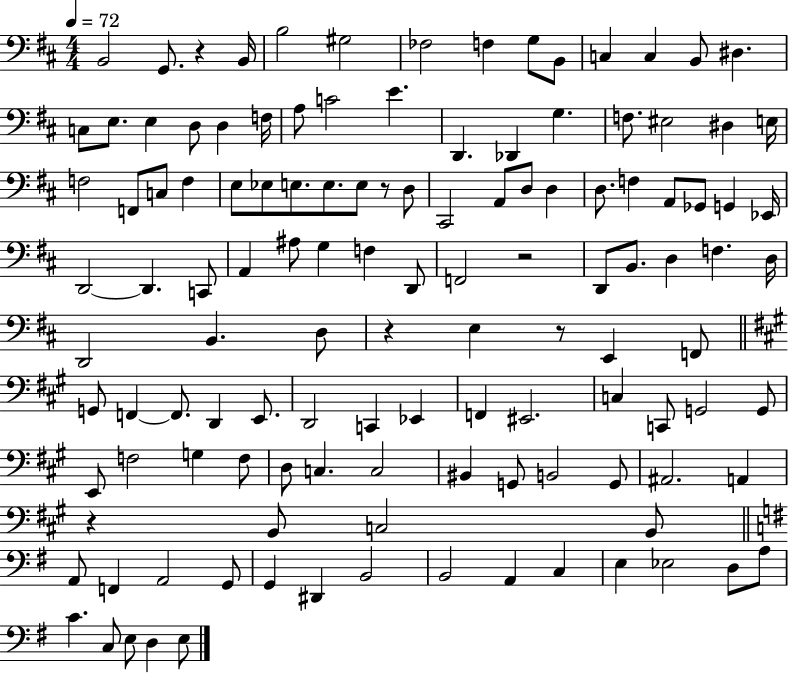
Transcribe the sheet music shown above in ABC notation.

X:1
T:
M:4/4
L:1/8
Q:1/4=72
K:D clef=bass
B,,4 G,,3/2 z2 B,,/2 | B,4 ^G,4 | _F,4 =F,2 G, B,, | =C,2 =C,2 B,, ^D,3 |
=C, E,3/2 E,2 D, D,2 =F,/2 | A, =C4 E3 | D,,3 _D,,2 G,3 | =F,3/2 ^E,4 ^D,2 =E,/2 |
=F,4 =F,, =C, =F,2 | E, _E, =E,3/2 =E,3/2 =E, z D, | C,,4 A,, D, D,2 | D,3/2 =F,2 A,, _G,, =G,,2 _E,,/2 |
D,,4- D,,3 =C,, | A,,2 ^A, G,2 =F,2 D,, | =F,,4 z4 | D,, B,,3/2 D,2 =F,3 D,/2 |
D,,4 B,,3 D, | z2 E,2 z E,,2 =F,, ||
K:A clef=bass
=G,, =F,,2- =F,,3/2 D,,2 E,,3/2 | D,,4 =C,,2 _E,,2 | =F,,2 ^E,,6 | =C,2 =C,, =G,,4 =G,, |
E,, =F,4 =G,2 =F, | D, =C,3 =C,4 | ^B,,2 =G,, =B,,4 =G,, | ^A,,6 =A,,2 |
z2 B,, =C,4 B,, ||
K:G clef=bass
A,, =F,,2 A,,4 G,, | G,,2 ^D,,2 B,,4 | B,,4 A,,2 C,2 | E,2 _E,4 D, A, |
C3 C, E, D,2 E, |]